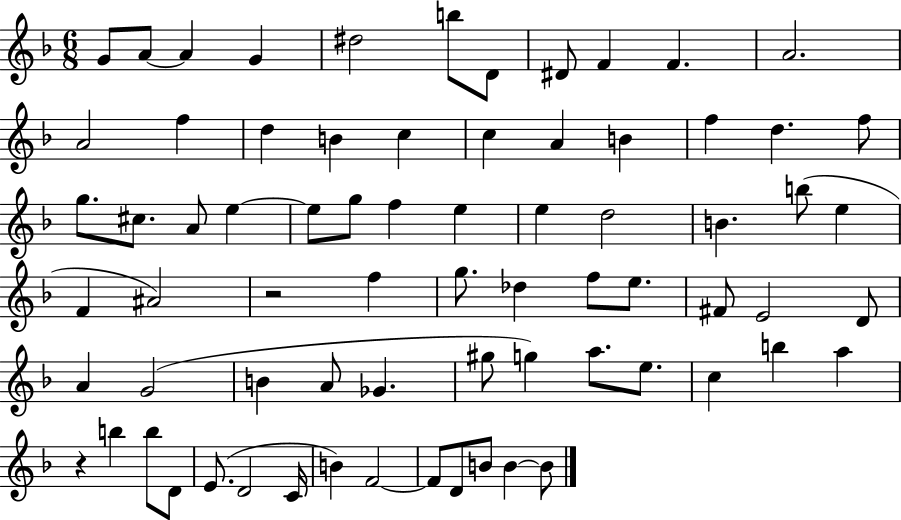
G4/e A4/e A4/q G4/q D#5/h B5/e D4/e D#4/e F4/q F4/q. A4/h. A4/h F5/q D5/q B4/q C5/q C5/q A4/q B4/q F5/q D5/q. F5/e G5/e. C#5/e. A4/e E5/q E5/e G5/e F5/q E5/q E5/q D5/h B4/q. B5/e E5/q F4/q A#4/h R/h F5/q G5/e. Db5/q F5/e E5/e. F#4/e E4/h D4/e A4/q G4/h B4/q A4/e Gb4/q. G#5/e G5/q A5/e. E5/e. C5/q B5/q A5/q R/q B5/q B5/e D4/e E4/e. D4/h C4/s B4/q F4/h F4/e D4/e B4/e B4/q B4/e